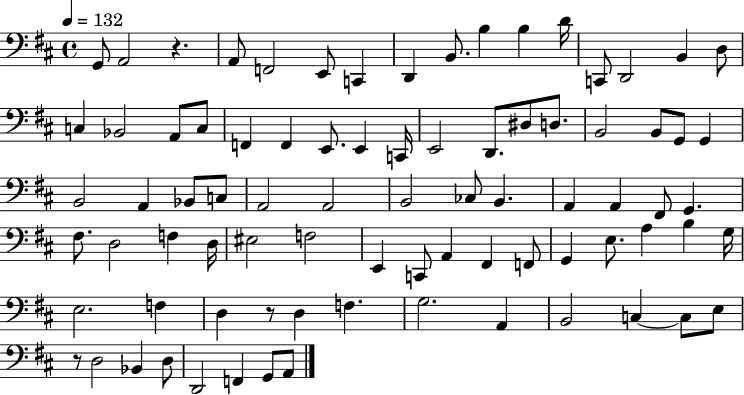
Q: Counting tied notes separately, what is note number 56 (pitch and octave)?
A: F2